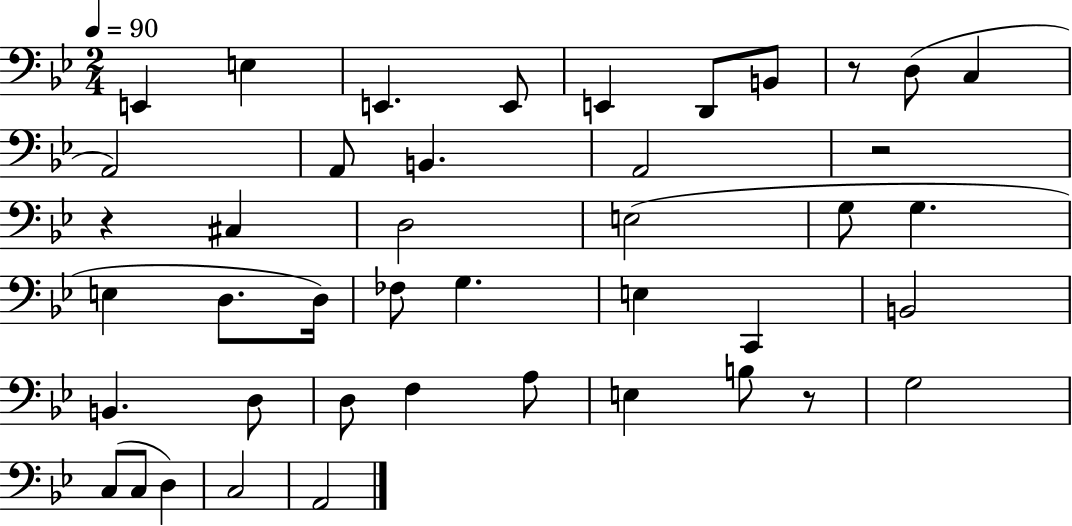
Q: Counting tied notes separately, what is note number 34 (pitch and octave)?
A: G3